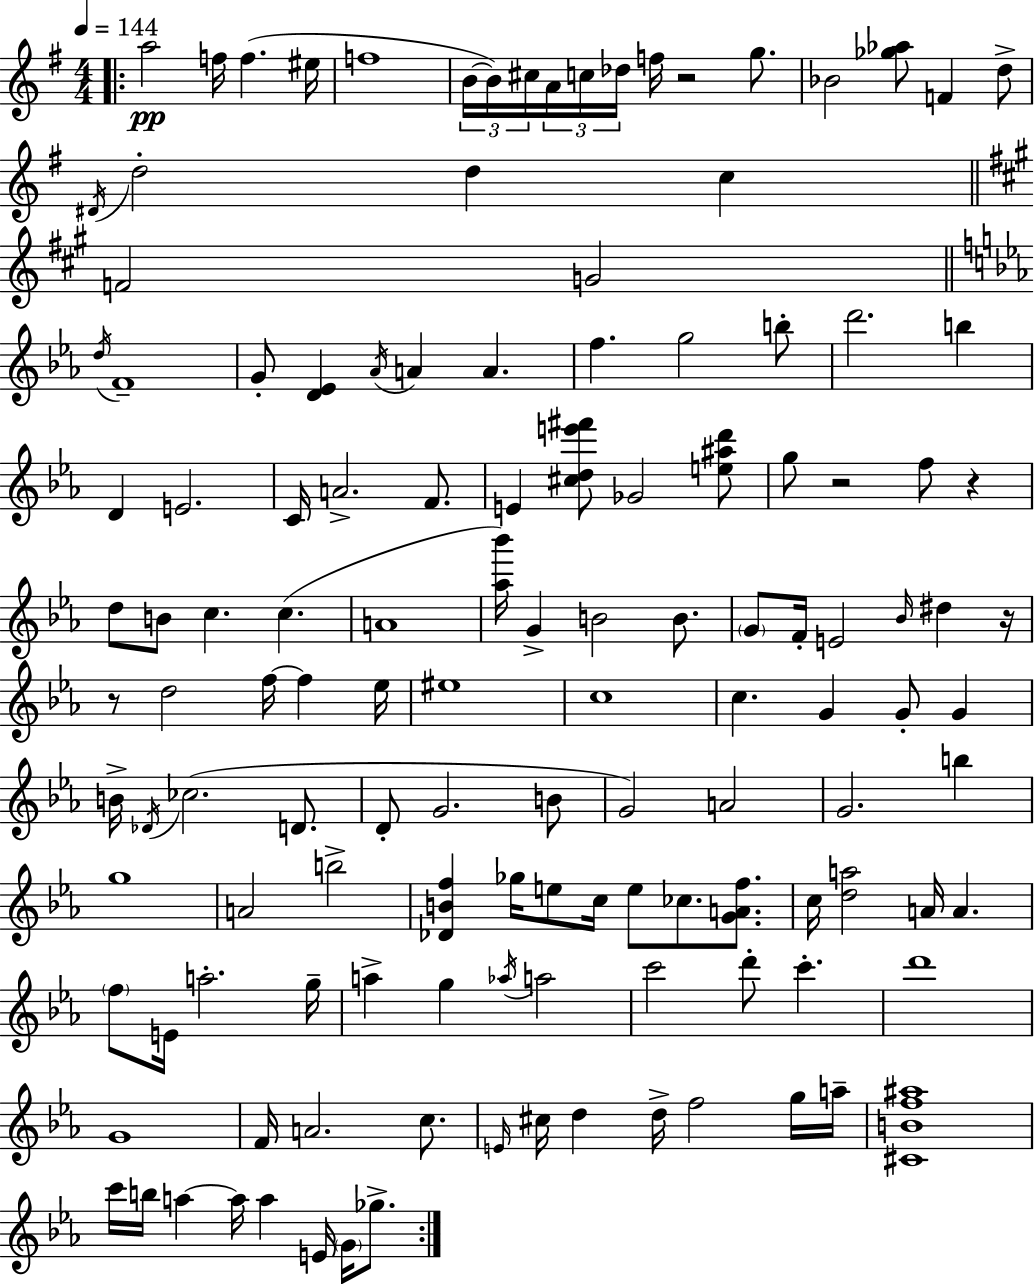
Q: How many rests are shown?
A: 5